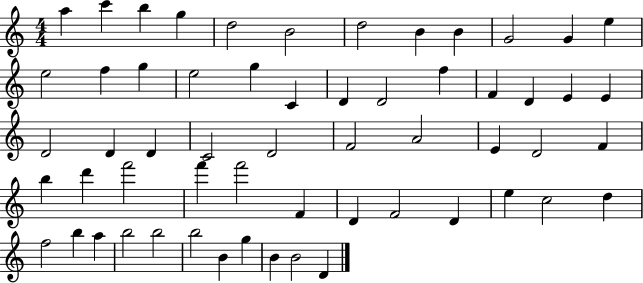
{
  \clef treble
  \numericTimeSignature
  \time 4/4
  \key c \major
  a''4 c'''4 b''4 g''4 | d''2 b'2 | d''2 b'4 b'4 | g'2 g'4 e''4 | \break e''2 f''4 g''4 | e''2 g''4 c'4 | d'4 d'2 f''4 | f'4 d'4 e'4 e'4 | \break d'2 d'4 d'4 | c'2 d'2 | f'2 a'2 | e'4 d'2 f'4 | \break b''4 d'''4 f'''2 | f'''4 f'''2 f'4 | d'4 f'2 d'4 | e''4 c''2 d''4 | \break f''2 b''4 a''4 | b''2 b''2 | b''2 b'4 g''4 | b'4 b'2 d'4 | \break \bar "|."
}